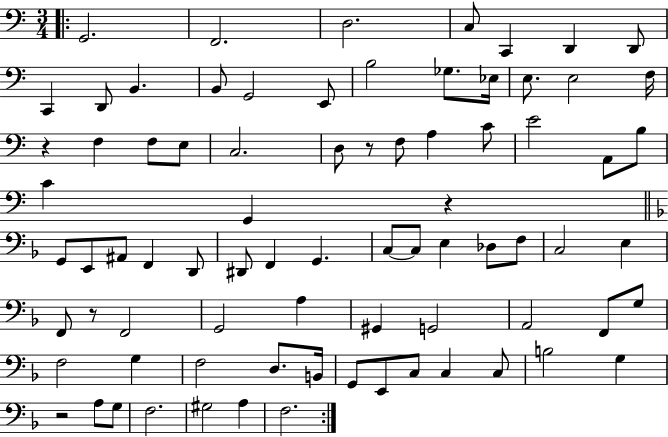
{
  \clef bass
  \numericTimeSignature
  \time 3/4
  \key c \major
  \repeat volta 2 { \bar ".|:" g,2. | f,2. | d2. | c8 c,4 d,4 d,8 | \break c,4 d,8 b,4. | b,8 g,2 e,8 | b2 ges8. ees16 | e8. e2 f16 | \break r4 f4 f8 e8 | c2. | d8 r8 f8 a4 c'8 | e'2 a,8 b8 | \break c'4 g,4 r4 | \bar "||" \break \key f \major g,8 e,8 ais,8 f,4 d,8 | dis,8 f,4 g,4. | c8~ c8 e4 des8 f8 | c2 e4 | \break f,8 r8 f,2 | g,2 a4 | gis,4 g,2 | a,2 f,8 g8 | \break f2 g4 | f2 d8. b,16 | g,8 e,8 c8 c4 c8 | b2 g4 | \break r2 a8 g8 | f2. | gis2 a4 | f2. | \break }
}